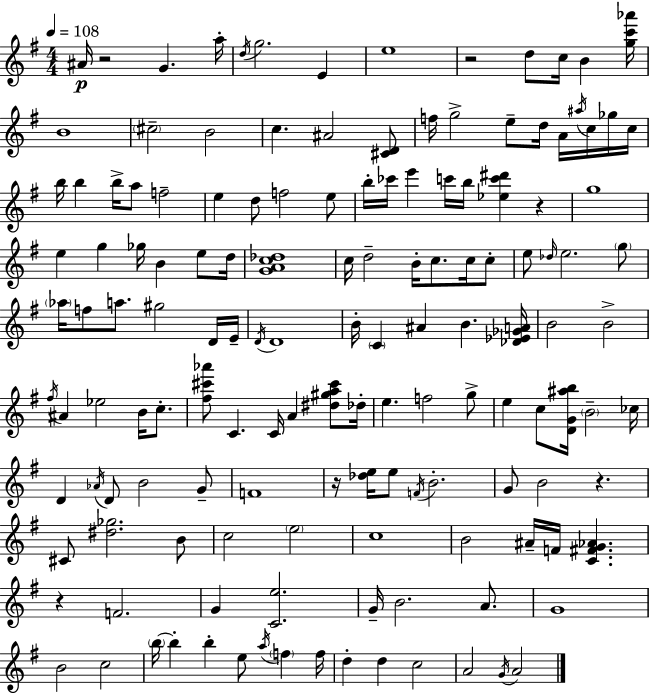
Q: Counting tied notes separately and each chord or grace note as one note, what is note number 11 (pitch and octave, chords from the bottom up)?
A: [G5,C6,Ab6]